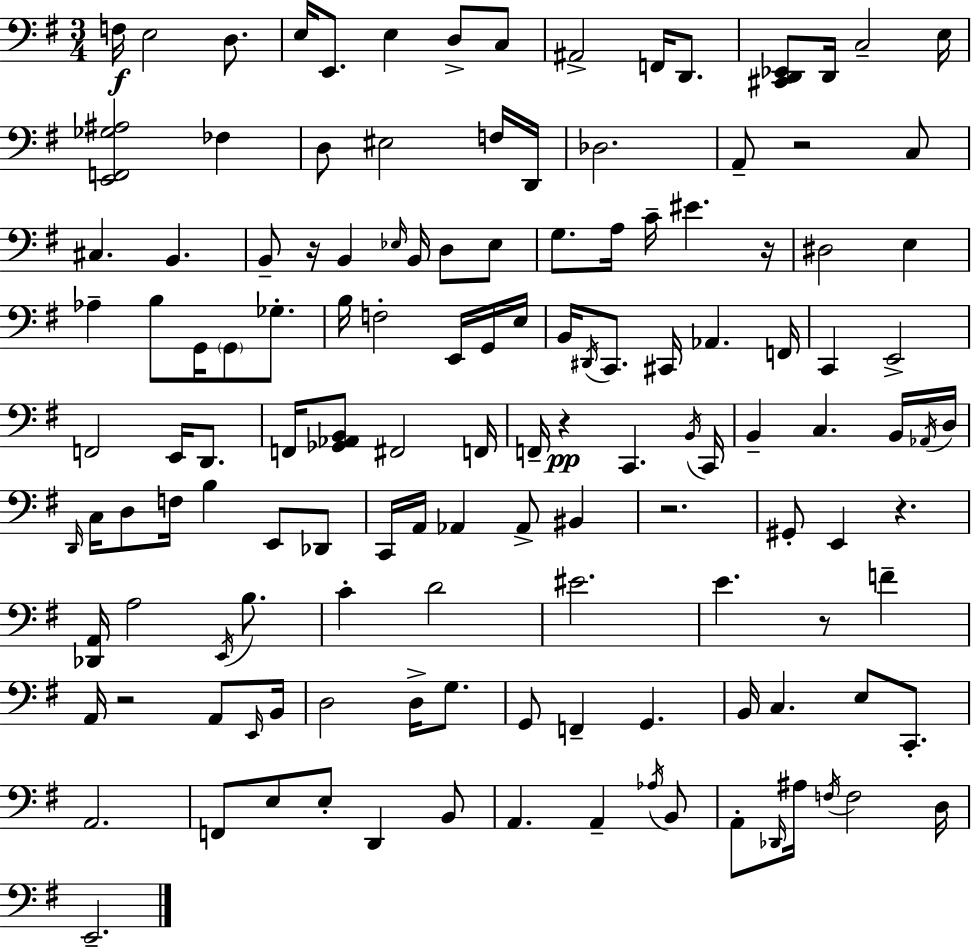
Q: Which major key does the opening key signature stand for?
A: G major